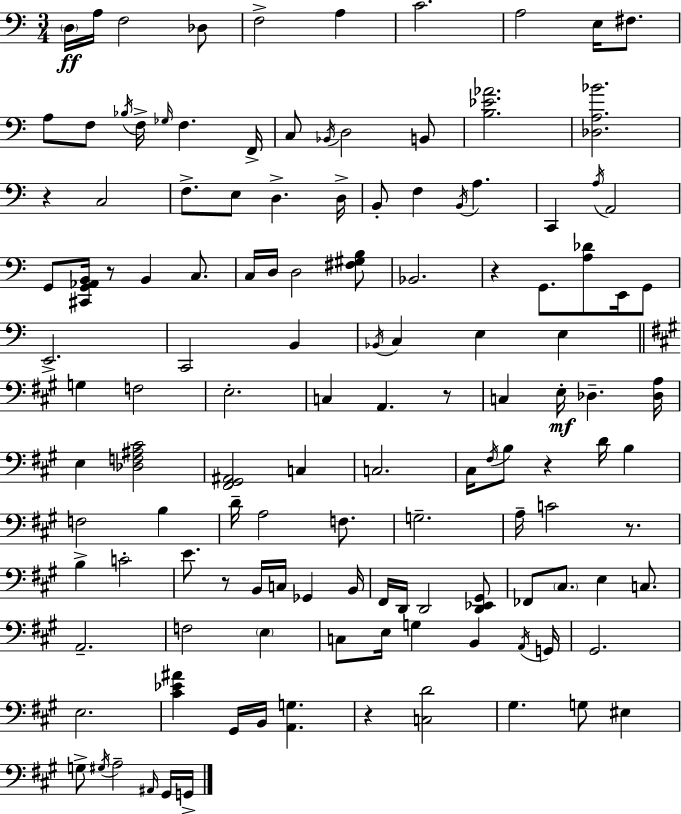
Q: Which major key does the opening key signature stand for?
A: C major